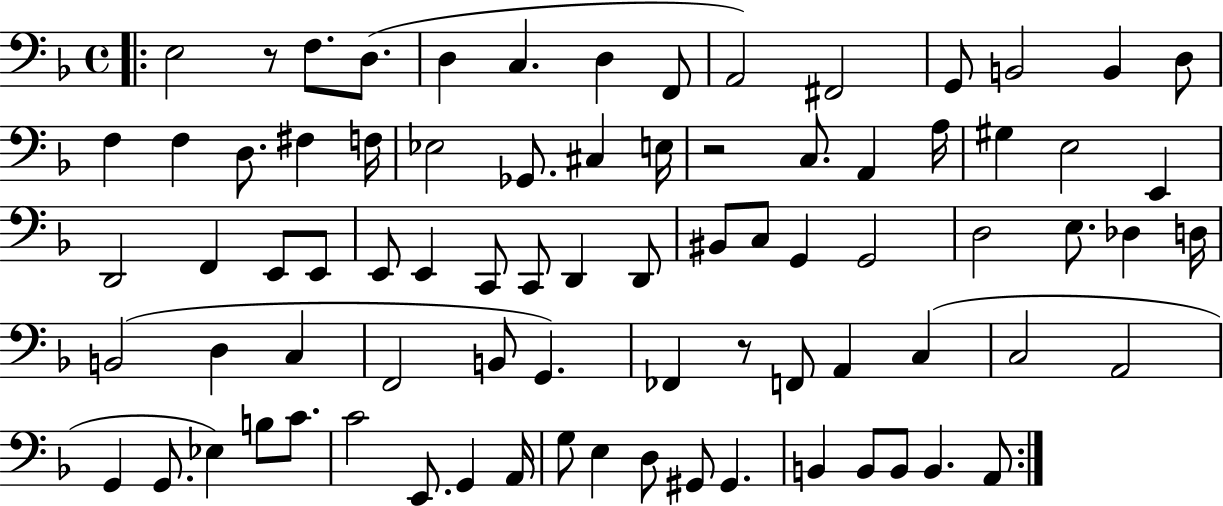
E3/h R/e F3/e. D3/e. D3/q C3/q. D3/q F2/e A2/h F#2/h G2/e B2/h B2/q D3/e F3/q F3/q D3/e. F#3/q F3/s Eb3/h Gb2/e. C#3/q E3/s R/h C3/e. A2/q A3/s G#3/q E3/h E2/q D2/h F2/q E2/e E2/e E2/e E2/q C2/e C2/e D2/q D2/e B#2/e C3/e G2/q G2/h D3/h E3/e. Db3/q D3/s B2/h D3/q C3/q F2/h B2/e G2/q. Fb2/q R/e F2/e A2/q C3/q C3/h A2/h G2/q G2/e. Eb3/q B3/e C4/e. C4/h E2/e. G2/q A2/s G3/e E3/q D3/e G#2/e G#2/q. B2/q B2/e B2/e B2/q. A2/e